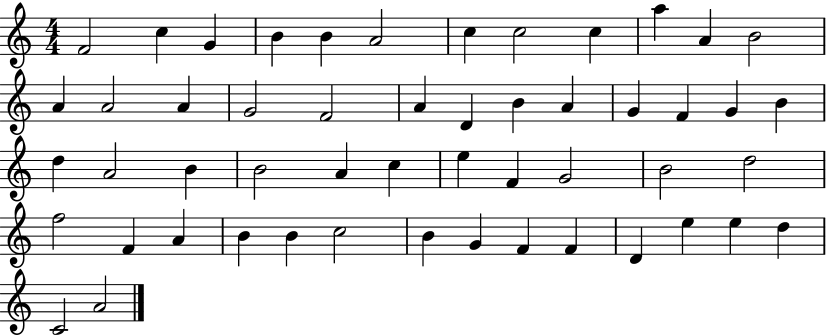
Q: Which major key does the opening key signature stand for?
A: C major